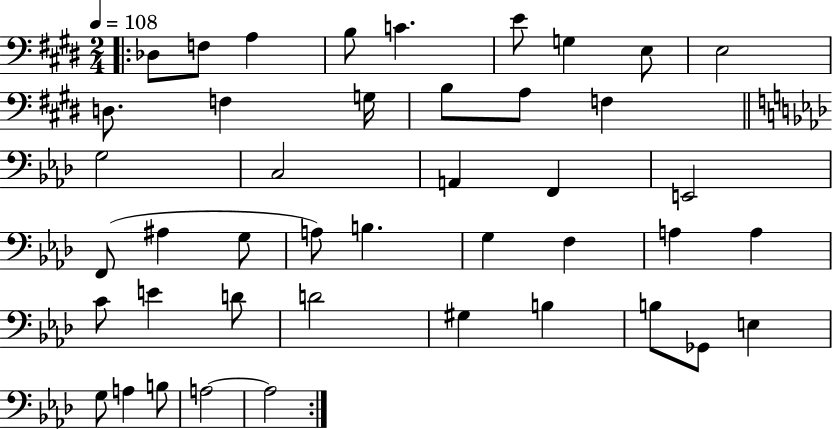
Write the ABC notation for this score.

X:1
T:
M:2/4
L:1/8
Q:1/4=108
K:E clef=bass
|: _D, =F, A,2 | B, =C3 | E =G,2 E, | E,4 |
=D,3/2 =F,2 =G,/2 | B, A, =F,2 ||
K:Fm clef=bass
G,4 | C,4 | =A,,2 F,,2 | =E,,4 |
(F,, ^A,2 G, | =A,) =B,3 | G,2 F,2 | =A,2 =A,2 |
C =E2 =D | =D4 | ^G,2 =B,2 | =B, _G,, =E,2 |
G, =A,2 =B, | =A,4- | =A,4 :|